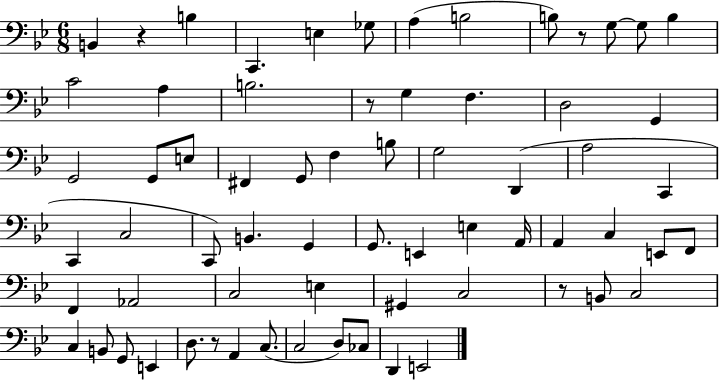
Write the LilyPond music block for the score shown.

{
  \clef bass
  \numericTimeSignature
  \time 6/8
  \key bes \major
  b,4 r4 b4 | c,4. e4 ges8 | a4( b2 | b8) r8 g8~ g8 b4 | \break c'2 a4 | b2. | r8 g4 f4. | d2 g,4 | \break g,2 g,8 e8 | fis,4 g,8 f4 b8 | g2 d,4( | a2 c,4 | \break c,4 c2 | c,8) b,4. g,4 | g,8. e,4 e4 a,16 | a,4 c4 e,8 f,8 | \break f,4 aes,2 | c2 e4 | gis,4 c2 | r8 b,8 c2 | \break c4 b,8 g,8 e,4 | d8. r8 a,4 c8.( | c2 d8) ces8 | d,4 e,2 | \break \bar "|."
}